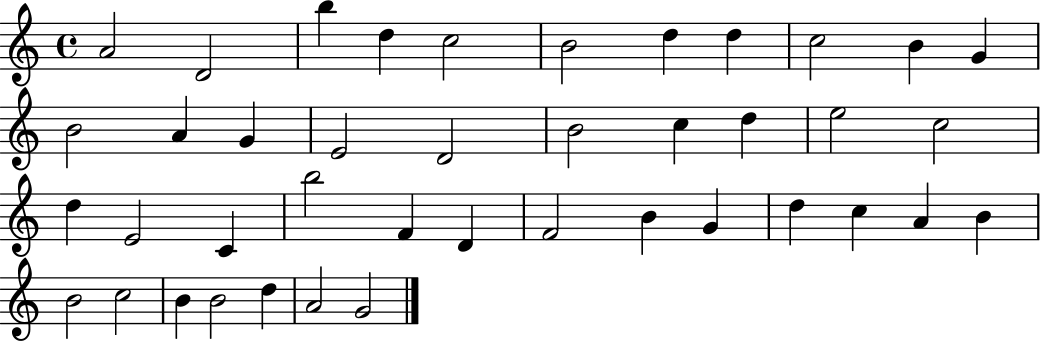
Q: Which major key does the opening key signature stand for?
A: C major